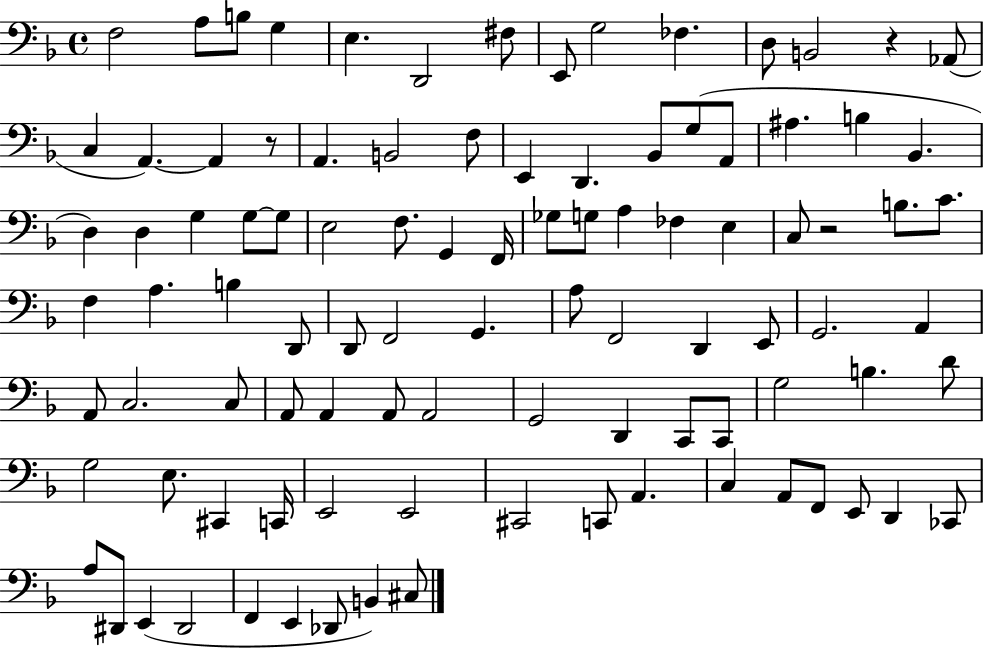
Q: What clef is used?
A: bass